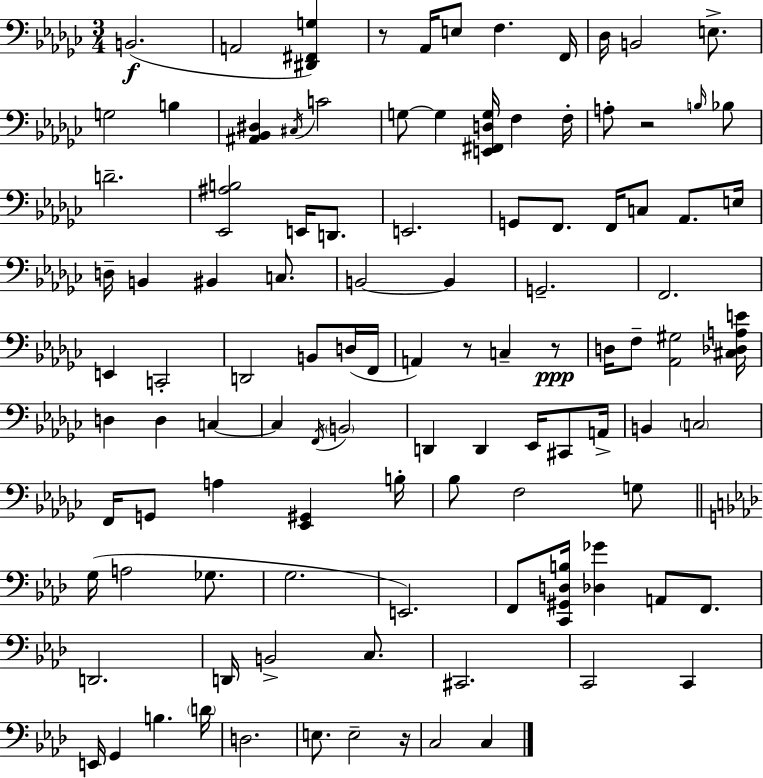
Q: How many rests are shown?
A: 5